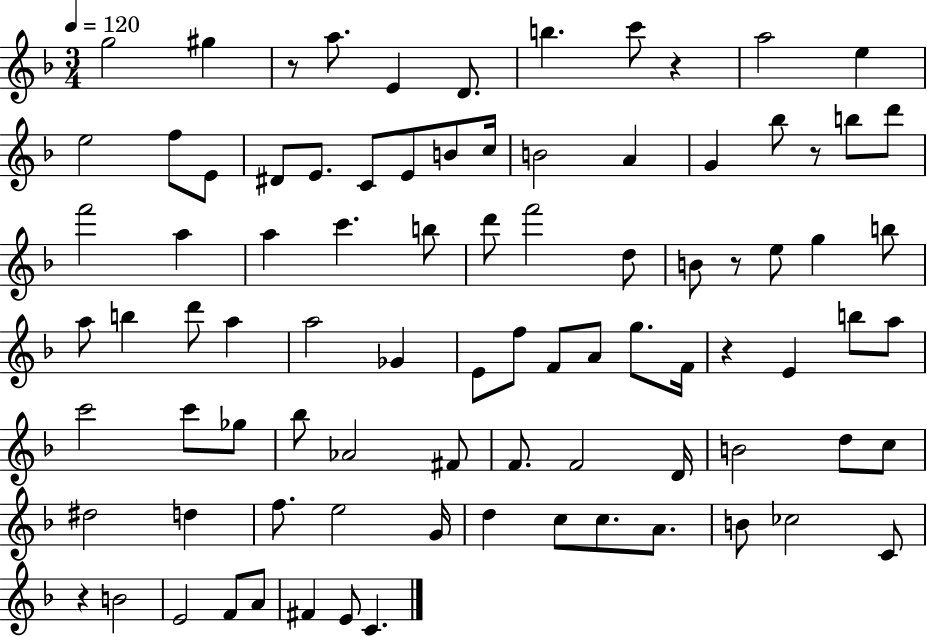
X:1
T:
M:3/4
L:1/8
Q:1/4=120
K:F
g4 ^g2 | z a3/2 E2 D3/2 | =b3 c' z2 | a4 e2 |
e4 f E | ^D E3/2 C E =B c/2 | =B4 A2 | G2 b z =b d' |
f'4 a2 | a2 c'3 =b | d' f'4 d | =B z e g2 =b |
a =b2 d' a2 | a4 _G2 | E f F A g3/2 F/2 | z2 E2 =b a |
c'4 c' _g | b _A4 ^F | F3/2 F4 D/2 | =B4 d c |
^d4 =d2 | f3/2 e4 G/2 | d2 c c3/2 A3/2 | =B _c4 =C |
z2 =B4 | E4 F A | ^F2 E C3 |]